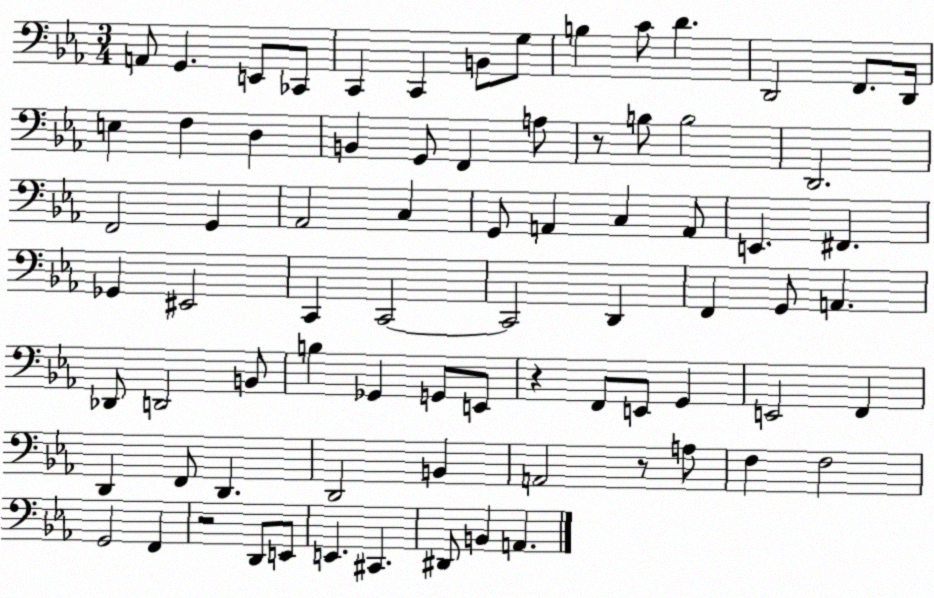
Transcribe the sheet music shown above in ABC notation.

X:1
T:
M:3/4
L:1/8
K:Eb clef=bass
=A,, G,,3 =E,, _C,, | C,,2 C,,2 =B,, G, | =B,2 C D3 | D,,4 F,,3/2 D,,/2 |
=E,2 F,2 D,2 | =B,,2 G,, F,,2 =A, | z =B, =B,4 | D,,6 |
F,,4 G,,2 | A,,4 C,2 | G,, =A,,2 C,2 =A,, | =E,,3 ^F,,3 |
_G,,2 ^E,,4 | C,,2 C,,4- | C,,4 D,,2 | F,,2 G,, =A,,3 |
_D,, =D,,4 =B,, | =B,2 _G,,2 =G,, =E,, | z2 F,, =E,, G,,2 | =E,,4 F,,2 |
D,,2 F,, D,,3 | D,,4 =B,,2 | =A,,4 z =A, | F,2 F,4 |
G,,4 F,,2 | z4 D,, =E,, | =E,,3 ^C,,3 | ^D,, =B,,2 =A,,3 |]